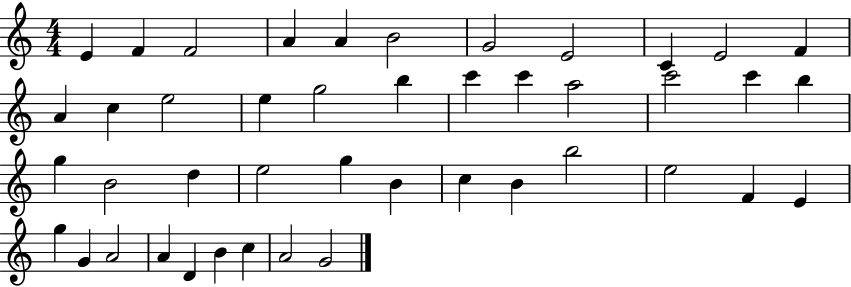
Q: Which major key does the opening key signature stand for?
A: C major